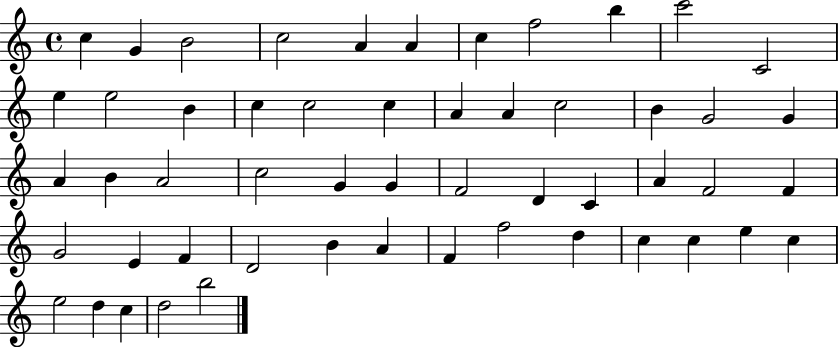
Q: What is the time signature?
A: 4/4